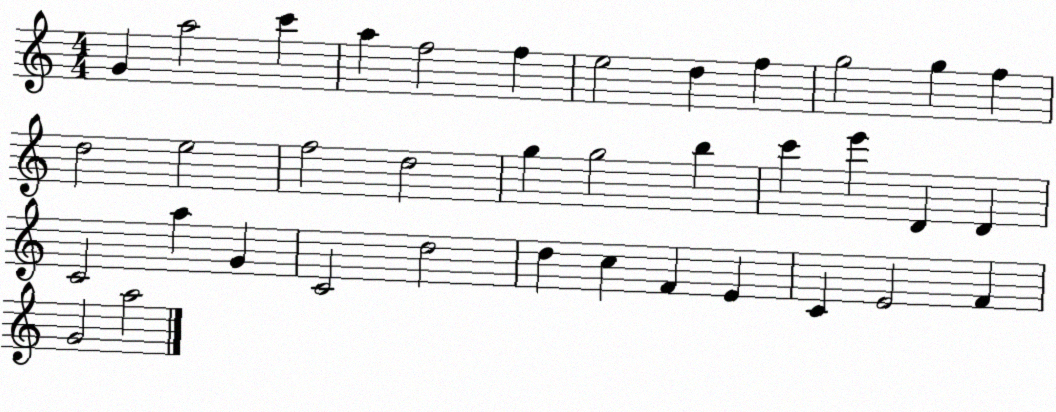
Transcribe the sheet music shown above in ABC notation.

X:1
T:
M:4/4
L:1/8
K:C
G2 a4 c'2 | a2 f4 f2 | e4 d2 f2 | g4 g2 f2 |
d4 e4 | f4 d4 | g2 g4 b2 | c'2 e'2 D2 D2 |
C4 a2 G2 | C4 d4 | d2 c2 F2 E2 | C2 E4 F2 |
G4 a4 |]